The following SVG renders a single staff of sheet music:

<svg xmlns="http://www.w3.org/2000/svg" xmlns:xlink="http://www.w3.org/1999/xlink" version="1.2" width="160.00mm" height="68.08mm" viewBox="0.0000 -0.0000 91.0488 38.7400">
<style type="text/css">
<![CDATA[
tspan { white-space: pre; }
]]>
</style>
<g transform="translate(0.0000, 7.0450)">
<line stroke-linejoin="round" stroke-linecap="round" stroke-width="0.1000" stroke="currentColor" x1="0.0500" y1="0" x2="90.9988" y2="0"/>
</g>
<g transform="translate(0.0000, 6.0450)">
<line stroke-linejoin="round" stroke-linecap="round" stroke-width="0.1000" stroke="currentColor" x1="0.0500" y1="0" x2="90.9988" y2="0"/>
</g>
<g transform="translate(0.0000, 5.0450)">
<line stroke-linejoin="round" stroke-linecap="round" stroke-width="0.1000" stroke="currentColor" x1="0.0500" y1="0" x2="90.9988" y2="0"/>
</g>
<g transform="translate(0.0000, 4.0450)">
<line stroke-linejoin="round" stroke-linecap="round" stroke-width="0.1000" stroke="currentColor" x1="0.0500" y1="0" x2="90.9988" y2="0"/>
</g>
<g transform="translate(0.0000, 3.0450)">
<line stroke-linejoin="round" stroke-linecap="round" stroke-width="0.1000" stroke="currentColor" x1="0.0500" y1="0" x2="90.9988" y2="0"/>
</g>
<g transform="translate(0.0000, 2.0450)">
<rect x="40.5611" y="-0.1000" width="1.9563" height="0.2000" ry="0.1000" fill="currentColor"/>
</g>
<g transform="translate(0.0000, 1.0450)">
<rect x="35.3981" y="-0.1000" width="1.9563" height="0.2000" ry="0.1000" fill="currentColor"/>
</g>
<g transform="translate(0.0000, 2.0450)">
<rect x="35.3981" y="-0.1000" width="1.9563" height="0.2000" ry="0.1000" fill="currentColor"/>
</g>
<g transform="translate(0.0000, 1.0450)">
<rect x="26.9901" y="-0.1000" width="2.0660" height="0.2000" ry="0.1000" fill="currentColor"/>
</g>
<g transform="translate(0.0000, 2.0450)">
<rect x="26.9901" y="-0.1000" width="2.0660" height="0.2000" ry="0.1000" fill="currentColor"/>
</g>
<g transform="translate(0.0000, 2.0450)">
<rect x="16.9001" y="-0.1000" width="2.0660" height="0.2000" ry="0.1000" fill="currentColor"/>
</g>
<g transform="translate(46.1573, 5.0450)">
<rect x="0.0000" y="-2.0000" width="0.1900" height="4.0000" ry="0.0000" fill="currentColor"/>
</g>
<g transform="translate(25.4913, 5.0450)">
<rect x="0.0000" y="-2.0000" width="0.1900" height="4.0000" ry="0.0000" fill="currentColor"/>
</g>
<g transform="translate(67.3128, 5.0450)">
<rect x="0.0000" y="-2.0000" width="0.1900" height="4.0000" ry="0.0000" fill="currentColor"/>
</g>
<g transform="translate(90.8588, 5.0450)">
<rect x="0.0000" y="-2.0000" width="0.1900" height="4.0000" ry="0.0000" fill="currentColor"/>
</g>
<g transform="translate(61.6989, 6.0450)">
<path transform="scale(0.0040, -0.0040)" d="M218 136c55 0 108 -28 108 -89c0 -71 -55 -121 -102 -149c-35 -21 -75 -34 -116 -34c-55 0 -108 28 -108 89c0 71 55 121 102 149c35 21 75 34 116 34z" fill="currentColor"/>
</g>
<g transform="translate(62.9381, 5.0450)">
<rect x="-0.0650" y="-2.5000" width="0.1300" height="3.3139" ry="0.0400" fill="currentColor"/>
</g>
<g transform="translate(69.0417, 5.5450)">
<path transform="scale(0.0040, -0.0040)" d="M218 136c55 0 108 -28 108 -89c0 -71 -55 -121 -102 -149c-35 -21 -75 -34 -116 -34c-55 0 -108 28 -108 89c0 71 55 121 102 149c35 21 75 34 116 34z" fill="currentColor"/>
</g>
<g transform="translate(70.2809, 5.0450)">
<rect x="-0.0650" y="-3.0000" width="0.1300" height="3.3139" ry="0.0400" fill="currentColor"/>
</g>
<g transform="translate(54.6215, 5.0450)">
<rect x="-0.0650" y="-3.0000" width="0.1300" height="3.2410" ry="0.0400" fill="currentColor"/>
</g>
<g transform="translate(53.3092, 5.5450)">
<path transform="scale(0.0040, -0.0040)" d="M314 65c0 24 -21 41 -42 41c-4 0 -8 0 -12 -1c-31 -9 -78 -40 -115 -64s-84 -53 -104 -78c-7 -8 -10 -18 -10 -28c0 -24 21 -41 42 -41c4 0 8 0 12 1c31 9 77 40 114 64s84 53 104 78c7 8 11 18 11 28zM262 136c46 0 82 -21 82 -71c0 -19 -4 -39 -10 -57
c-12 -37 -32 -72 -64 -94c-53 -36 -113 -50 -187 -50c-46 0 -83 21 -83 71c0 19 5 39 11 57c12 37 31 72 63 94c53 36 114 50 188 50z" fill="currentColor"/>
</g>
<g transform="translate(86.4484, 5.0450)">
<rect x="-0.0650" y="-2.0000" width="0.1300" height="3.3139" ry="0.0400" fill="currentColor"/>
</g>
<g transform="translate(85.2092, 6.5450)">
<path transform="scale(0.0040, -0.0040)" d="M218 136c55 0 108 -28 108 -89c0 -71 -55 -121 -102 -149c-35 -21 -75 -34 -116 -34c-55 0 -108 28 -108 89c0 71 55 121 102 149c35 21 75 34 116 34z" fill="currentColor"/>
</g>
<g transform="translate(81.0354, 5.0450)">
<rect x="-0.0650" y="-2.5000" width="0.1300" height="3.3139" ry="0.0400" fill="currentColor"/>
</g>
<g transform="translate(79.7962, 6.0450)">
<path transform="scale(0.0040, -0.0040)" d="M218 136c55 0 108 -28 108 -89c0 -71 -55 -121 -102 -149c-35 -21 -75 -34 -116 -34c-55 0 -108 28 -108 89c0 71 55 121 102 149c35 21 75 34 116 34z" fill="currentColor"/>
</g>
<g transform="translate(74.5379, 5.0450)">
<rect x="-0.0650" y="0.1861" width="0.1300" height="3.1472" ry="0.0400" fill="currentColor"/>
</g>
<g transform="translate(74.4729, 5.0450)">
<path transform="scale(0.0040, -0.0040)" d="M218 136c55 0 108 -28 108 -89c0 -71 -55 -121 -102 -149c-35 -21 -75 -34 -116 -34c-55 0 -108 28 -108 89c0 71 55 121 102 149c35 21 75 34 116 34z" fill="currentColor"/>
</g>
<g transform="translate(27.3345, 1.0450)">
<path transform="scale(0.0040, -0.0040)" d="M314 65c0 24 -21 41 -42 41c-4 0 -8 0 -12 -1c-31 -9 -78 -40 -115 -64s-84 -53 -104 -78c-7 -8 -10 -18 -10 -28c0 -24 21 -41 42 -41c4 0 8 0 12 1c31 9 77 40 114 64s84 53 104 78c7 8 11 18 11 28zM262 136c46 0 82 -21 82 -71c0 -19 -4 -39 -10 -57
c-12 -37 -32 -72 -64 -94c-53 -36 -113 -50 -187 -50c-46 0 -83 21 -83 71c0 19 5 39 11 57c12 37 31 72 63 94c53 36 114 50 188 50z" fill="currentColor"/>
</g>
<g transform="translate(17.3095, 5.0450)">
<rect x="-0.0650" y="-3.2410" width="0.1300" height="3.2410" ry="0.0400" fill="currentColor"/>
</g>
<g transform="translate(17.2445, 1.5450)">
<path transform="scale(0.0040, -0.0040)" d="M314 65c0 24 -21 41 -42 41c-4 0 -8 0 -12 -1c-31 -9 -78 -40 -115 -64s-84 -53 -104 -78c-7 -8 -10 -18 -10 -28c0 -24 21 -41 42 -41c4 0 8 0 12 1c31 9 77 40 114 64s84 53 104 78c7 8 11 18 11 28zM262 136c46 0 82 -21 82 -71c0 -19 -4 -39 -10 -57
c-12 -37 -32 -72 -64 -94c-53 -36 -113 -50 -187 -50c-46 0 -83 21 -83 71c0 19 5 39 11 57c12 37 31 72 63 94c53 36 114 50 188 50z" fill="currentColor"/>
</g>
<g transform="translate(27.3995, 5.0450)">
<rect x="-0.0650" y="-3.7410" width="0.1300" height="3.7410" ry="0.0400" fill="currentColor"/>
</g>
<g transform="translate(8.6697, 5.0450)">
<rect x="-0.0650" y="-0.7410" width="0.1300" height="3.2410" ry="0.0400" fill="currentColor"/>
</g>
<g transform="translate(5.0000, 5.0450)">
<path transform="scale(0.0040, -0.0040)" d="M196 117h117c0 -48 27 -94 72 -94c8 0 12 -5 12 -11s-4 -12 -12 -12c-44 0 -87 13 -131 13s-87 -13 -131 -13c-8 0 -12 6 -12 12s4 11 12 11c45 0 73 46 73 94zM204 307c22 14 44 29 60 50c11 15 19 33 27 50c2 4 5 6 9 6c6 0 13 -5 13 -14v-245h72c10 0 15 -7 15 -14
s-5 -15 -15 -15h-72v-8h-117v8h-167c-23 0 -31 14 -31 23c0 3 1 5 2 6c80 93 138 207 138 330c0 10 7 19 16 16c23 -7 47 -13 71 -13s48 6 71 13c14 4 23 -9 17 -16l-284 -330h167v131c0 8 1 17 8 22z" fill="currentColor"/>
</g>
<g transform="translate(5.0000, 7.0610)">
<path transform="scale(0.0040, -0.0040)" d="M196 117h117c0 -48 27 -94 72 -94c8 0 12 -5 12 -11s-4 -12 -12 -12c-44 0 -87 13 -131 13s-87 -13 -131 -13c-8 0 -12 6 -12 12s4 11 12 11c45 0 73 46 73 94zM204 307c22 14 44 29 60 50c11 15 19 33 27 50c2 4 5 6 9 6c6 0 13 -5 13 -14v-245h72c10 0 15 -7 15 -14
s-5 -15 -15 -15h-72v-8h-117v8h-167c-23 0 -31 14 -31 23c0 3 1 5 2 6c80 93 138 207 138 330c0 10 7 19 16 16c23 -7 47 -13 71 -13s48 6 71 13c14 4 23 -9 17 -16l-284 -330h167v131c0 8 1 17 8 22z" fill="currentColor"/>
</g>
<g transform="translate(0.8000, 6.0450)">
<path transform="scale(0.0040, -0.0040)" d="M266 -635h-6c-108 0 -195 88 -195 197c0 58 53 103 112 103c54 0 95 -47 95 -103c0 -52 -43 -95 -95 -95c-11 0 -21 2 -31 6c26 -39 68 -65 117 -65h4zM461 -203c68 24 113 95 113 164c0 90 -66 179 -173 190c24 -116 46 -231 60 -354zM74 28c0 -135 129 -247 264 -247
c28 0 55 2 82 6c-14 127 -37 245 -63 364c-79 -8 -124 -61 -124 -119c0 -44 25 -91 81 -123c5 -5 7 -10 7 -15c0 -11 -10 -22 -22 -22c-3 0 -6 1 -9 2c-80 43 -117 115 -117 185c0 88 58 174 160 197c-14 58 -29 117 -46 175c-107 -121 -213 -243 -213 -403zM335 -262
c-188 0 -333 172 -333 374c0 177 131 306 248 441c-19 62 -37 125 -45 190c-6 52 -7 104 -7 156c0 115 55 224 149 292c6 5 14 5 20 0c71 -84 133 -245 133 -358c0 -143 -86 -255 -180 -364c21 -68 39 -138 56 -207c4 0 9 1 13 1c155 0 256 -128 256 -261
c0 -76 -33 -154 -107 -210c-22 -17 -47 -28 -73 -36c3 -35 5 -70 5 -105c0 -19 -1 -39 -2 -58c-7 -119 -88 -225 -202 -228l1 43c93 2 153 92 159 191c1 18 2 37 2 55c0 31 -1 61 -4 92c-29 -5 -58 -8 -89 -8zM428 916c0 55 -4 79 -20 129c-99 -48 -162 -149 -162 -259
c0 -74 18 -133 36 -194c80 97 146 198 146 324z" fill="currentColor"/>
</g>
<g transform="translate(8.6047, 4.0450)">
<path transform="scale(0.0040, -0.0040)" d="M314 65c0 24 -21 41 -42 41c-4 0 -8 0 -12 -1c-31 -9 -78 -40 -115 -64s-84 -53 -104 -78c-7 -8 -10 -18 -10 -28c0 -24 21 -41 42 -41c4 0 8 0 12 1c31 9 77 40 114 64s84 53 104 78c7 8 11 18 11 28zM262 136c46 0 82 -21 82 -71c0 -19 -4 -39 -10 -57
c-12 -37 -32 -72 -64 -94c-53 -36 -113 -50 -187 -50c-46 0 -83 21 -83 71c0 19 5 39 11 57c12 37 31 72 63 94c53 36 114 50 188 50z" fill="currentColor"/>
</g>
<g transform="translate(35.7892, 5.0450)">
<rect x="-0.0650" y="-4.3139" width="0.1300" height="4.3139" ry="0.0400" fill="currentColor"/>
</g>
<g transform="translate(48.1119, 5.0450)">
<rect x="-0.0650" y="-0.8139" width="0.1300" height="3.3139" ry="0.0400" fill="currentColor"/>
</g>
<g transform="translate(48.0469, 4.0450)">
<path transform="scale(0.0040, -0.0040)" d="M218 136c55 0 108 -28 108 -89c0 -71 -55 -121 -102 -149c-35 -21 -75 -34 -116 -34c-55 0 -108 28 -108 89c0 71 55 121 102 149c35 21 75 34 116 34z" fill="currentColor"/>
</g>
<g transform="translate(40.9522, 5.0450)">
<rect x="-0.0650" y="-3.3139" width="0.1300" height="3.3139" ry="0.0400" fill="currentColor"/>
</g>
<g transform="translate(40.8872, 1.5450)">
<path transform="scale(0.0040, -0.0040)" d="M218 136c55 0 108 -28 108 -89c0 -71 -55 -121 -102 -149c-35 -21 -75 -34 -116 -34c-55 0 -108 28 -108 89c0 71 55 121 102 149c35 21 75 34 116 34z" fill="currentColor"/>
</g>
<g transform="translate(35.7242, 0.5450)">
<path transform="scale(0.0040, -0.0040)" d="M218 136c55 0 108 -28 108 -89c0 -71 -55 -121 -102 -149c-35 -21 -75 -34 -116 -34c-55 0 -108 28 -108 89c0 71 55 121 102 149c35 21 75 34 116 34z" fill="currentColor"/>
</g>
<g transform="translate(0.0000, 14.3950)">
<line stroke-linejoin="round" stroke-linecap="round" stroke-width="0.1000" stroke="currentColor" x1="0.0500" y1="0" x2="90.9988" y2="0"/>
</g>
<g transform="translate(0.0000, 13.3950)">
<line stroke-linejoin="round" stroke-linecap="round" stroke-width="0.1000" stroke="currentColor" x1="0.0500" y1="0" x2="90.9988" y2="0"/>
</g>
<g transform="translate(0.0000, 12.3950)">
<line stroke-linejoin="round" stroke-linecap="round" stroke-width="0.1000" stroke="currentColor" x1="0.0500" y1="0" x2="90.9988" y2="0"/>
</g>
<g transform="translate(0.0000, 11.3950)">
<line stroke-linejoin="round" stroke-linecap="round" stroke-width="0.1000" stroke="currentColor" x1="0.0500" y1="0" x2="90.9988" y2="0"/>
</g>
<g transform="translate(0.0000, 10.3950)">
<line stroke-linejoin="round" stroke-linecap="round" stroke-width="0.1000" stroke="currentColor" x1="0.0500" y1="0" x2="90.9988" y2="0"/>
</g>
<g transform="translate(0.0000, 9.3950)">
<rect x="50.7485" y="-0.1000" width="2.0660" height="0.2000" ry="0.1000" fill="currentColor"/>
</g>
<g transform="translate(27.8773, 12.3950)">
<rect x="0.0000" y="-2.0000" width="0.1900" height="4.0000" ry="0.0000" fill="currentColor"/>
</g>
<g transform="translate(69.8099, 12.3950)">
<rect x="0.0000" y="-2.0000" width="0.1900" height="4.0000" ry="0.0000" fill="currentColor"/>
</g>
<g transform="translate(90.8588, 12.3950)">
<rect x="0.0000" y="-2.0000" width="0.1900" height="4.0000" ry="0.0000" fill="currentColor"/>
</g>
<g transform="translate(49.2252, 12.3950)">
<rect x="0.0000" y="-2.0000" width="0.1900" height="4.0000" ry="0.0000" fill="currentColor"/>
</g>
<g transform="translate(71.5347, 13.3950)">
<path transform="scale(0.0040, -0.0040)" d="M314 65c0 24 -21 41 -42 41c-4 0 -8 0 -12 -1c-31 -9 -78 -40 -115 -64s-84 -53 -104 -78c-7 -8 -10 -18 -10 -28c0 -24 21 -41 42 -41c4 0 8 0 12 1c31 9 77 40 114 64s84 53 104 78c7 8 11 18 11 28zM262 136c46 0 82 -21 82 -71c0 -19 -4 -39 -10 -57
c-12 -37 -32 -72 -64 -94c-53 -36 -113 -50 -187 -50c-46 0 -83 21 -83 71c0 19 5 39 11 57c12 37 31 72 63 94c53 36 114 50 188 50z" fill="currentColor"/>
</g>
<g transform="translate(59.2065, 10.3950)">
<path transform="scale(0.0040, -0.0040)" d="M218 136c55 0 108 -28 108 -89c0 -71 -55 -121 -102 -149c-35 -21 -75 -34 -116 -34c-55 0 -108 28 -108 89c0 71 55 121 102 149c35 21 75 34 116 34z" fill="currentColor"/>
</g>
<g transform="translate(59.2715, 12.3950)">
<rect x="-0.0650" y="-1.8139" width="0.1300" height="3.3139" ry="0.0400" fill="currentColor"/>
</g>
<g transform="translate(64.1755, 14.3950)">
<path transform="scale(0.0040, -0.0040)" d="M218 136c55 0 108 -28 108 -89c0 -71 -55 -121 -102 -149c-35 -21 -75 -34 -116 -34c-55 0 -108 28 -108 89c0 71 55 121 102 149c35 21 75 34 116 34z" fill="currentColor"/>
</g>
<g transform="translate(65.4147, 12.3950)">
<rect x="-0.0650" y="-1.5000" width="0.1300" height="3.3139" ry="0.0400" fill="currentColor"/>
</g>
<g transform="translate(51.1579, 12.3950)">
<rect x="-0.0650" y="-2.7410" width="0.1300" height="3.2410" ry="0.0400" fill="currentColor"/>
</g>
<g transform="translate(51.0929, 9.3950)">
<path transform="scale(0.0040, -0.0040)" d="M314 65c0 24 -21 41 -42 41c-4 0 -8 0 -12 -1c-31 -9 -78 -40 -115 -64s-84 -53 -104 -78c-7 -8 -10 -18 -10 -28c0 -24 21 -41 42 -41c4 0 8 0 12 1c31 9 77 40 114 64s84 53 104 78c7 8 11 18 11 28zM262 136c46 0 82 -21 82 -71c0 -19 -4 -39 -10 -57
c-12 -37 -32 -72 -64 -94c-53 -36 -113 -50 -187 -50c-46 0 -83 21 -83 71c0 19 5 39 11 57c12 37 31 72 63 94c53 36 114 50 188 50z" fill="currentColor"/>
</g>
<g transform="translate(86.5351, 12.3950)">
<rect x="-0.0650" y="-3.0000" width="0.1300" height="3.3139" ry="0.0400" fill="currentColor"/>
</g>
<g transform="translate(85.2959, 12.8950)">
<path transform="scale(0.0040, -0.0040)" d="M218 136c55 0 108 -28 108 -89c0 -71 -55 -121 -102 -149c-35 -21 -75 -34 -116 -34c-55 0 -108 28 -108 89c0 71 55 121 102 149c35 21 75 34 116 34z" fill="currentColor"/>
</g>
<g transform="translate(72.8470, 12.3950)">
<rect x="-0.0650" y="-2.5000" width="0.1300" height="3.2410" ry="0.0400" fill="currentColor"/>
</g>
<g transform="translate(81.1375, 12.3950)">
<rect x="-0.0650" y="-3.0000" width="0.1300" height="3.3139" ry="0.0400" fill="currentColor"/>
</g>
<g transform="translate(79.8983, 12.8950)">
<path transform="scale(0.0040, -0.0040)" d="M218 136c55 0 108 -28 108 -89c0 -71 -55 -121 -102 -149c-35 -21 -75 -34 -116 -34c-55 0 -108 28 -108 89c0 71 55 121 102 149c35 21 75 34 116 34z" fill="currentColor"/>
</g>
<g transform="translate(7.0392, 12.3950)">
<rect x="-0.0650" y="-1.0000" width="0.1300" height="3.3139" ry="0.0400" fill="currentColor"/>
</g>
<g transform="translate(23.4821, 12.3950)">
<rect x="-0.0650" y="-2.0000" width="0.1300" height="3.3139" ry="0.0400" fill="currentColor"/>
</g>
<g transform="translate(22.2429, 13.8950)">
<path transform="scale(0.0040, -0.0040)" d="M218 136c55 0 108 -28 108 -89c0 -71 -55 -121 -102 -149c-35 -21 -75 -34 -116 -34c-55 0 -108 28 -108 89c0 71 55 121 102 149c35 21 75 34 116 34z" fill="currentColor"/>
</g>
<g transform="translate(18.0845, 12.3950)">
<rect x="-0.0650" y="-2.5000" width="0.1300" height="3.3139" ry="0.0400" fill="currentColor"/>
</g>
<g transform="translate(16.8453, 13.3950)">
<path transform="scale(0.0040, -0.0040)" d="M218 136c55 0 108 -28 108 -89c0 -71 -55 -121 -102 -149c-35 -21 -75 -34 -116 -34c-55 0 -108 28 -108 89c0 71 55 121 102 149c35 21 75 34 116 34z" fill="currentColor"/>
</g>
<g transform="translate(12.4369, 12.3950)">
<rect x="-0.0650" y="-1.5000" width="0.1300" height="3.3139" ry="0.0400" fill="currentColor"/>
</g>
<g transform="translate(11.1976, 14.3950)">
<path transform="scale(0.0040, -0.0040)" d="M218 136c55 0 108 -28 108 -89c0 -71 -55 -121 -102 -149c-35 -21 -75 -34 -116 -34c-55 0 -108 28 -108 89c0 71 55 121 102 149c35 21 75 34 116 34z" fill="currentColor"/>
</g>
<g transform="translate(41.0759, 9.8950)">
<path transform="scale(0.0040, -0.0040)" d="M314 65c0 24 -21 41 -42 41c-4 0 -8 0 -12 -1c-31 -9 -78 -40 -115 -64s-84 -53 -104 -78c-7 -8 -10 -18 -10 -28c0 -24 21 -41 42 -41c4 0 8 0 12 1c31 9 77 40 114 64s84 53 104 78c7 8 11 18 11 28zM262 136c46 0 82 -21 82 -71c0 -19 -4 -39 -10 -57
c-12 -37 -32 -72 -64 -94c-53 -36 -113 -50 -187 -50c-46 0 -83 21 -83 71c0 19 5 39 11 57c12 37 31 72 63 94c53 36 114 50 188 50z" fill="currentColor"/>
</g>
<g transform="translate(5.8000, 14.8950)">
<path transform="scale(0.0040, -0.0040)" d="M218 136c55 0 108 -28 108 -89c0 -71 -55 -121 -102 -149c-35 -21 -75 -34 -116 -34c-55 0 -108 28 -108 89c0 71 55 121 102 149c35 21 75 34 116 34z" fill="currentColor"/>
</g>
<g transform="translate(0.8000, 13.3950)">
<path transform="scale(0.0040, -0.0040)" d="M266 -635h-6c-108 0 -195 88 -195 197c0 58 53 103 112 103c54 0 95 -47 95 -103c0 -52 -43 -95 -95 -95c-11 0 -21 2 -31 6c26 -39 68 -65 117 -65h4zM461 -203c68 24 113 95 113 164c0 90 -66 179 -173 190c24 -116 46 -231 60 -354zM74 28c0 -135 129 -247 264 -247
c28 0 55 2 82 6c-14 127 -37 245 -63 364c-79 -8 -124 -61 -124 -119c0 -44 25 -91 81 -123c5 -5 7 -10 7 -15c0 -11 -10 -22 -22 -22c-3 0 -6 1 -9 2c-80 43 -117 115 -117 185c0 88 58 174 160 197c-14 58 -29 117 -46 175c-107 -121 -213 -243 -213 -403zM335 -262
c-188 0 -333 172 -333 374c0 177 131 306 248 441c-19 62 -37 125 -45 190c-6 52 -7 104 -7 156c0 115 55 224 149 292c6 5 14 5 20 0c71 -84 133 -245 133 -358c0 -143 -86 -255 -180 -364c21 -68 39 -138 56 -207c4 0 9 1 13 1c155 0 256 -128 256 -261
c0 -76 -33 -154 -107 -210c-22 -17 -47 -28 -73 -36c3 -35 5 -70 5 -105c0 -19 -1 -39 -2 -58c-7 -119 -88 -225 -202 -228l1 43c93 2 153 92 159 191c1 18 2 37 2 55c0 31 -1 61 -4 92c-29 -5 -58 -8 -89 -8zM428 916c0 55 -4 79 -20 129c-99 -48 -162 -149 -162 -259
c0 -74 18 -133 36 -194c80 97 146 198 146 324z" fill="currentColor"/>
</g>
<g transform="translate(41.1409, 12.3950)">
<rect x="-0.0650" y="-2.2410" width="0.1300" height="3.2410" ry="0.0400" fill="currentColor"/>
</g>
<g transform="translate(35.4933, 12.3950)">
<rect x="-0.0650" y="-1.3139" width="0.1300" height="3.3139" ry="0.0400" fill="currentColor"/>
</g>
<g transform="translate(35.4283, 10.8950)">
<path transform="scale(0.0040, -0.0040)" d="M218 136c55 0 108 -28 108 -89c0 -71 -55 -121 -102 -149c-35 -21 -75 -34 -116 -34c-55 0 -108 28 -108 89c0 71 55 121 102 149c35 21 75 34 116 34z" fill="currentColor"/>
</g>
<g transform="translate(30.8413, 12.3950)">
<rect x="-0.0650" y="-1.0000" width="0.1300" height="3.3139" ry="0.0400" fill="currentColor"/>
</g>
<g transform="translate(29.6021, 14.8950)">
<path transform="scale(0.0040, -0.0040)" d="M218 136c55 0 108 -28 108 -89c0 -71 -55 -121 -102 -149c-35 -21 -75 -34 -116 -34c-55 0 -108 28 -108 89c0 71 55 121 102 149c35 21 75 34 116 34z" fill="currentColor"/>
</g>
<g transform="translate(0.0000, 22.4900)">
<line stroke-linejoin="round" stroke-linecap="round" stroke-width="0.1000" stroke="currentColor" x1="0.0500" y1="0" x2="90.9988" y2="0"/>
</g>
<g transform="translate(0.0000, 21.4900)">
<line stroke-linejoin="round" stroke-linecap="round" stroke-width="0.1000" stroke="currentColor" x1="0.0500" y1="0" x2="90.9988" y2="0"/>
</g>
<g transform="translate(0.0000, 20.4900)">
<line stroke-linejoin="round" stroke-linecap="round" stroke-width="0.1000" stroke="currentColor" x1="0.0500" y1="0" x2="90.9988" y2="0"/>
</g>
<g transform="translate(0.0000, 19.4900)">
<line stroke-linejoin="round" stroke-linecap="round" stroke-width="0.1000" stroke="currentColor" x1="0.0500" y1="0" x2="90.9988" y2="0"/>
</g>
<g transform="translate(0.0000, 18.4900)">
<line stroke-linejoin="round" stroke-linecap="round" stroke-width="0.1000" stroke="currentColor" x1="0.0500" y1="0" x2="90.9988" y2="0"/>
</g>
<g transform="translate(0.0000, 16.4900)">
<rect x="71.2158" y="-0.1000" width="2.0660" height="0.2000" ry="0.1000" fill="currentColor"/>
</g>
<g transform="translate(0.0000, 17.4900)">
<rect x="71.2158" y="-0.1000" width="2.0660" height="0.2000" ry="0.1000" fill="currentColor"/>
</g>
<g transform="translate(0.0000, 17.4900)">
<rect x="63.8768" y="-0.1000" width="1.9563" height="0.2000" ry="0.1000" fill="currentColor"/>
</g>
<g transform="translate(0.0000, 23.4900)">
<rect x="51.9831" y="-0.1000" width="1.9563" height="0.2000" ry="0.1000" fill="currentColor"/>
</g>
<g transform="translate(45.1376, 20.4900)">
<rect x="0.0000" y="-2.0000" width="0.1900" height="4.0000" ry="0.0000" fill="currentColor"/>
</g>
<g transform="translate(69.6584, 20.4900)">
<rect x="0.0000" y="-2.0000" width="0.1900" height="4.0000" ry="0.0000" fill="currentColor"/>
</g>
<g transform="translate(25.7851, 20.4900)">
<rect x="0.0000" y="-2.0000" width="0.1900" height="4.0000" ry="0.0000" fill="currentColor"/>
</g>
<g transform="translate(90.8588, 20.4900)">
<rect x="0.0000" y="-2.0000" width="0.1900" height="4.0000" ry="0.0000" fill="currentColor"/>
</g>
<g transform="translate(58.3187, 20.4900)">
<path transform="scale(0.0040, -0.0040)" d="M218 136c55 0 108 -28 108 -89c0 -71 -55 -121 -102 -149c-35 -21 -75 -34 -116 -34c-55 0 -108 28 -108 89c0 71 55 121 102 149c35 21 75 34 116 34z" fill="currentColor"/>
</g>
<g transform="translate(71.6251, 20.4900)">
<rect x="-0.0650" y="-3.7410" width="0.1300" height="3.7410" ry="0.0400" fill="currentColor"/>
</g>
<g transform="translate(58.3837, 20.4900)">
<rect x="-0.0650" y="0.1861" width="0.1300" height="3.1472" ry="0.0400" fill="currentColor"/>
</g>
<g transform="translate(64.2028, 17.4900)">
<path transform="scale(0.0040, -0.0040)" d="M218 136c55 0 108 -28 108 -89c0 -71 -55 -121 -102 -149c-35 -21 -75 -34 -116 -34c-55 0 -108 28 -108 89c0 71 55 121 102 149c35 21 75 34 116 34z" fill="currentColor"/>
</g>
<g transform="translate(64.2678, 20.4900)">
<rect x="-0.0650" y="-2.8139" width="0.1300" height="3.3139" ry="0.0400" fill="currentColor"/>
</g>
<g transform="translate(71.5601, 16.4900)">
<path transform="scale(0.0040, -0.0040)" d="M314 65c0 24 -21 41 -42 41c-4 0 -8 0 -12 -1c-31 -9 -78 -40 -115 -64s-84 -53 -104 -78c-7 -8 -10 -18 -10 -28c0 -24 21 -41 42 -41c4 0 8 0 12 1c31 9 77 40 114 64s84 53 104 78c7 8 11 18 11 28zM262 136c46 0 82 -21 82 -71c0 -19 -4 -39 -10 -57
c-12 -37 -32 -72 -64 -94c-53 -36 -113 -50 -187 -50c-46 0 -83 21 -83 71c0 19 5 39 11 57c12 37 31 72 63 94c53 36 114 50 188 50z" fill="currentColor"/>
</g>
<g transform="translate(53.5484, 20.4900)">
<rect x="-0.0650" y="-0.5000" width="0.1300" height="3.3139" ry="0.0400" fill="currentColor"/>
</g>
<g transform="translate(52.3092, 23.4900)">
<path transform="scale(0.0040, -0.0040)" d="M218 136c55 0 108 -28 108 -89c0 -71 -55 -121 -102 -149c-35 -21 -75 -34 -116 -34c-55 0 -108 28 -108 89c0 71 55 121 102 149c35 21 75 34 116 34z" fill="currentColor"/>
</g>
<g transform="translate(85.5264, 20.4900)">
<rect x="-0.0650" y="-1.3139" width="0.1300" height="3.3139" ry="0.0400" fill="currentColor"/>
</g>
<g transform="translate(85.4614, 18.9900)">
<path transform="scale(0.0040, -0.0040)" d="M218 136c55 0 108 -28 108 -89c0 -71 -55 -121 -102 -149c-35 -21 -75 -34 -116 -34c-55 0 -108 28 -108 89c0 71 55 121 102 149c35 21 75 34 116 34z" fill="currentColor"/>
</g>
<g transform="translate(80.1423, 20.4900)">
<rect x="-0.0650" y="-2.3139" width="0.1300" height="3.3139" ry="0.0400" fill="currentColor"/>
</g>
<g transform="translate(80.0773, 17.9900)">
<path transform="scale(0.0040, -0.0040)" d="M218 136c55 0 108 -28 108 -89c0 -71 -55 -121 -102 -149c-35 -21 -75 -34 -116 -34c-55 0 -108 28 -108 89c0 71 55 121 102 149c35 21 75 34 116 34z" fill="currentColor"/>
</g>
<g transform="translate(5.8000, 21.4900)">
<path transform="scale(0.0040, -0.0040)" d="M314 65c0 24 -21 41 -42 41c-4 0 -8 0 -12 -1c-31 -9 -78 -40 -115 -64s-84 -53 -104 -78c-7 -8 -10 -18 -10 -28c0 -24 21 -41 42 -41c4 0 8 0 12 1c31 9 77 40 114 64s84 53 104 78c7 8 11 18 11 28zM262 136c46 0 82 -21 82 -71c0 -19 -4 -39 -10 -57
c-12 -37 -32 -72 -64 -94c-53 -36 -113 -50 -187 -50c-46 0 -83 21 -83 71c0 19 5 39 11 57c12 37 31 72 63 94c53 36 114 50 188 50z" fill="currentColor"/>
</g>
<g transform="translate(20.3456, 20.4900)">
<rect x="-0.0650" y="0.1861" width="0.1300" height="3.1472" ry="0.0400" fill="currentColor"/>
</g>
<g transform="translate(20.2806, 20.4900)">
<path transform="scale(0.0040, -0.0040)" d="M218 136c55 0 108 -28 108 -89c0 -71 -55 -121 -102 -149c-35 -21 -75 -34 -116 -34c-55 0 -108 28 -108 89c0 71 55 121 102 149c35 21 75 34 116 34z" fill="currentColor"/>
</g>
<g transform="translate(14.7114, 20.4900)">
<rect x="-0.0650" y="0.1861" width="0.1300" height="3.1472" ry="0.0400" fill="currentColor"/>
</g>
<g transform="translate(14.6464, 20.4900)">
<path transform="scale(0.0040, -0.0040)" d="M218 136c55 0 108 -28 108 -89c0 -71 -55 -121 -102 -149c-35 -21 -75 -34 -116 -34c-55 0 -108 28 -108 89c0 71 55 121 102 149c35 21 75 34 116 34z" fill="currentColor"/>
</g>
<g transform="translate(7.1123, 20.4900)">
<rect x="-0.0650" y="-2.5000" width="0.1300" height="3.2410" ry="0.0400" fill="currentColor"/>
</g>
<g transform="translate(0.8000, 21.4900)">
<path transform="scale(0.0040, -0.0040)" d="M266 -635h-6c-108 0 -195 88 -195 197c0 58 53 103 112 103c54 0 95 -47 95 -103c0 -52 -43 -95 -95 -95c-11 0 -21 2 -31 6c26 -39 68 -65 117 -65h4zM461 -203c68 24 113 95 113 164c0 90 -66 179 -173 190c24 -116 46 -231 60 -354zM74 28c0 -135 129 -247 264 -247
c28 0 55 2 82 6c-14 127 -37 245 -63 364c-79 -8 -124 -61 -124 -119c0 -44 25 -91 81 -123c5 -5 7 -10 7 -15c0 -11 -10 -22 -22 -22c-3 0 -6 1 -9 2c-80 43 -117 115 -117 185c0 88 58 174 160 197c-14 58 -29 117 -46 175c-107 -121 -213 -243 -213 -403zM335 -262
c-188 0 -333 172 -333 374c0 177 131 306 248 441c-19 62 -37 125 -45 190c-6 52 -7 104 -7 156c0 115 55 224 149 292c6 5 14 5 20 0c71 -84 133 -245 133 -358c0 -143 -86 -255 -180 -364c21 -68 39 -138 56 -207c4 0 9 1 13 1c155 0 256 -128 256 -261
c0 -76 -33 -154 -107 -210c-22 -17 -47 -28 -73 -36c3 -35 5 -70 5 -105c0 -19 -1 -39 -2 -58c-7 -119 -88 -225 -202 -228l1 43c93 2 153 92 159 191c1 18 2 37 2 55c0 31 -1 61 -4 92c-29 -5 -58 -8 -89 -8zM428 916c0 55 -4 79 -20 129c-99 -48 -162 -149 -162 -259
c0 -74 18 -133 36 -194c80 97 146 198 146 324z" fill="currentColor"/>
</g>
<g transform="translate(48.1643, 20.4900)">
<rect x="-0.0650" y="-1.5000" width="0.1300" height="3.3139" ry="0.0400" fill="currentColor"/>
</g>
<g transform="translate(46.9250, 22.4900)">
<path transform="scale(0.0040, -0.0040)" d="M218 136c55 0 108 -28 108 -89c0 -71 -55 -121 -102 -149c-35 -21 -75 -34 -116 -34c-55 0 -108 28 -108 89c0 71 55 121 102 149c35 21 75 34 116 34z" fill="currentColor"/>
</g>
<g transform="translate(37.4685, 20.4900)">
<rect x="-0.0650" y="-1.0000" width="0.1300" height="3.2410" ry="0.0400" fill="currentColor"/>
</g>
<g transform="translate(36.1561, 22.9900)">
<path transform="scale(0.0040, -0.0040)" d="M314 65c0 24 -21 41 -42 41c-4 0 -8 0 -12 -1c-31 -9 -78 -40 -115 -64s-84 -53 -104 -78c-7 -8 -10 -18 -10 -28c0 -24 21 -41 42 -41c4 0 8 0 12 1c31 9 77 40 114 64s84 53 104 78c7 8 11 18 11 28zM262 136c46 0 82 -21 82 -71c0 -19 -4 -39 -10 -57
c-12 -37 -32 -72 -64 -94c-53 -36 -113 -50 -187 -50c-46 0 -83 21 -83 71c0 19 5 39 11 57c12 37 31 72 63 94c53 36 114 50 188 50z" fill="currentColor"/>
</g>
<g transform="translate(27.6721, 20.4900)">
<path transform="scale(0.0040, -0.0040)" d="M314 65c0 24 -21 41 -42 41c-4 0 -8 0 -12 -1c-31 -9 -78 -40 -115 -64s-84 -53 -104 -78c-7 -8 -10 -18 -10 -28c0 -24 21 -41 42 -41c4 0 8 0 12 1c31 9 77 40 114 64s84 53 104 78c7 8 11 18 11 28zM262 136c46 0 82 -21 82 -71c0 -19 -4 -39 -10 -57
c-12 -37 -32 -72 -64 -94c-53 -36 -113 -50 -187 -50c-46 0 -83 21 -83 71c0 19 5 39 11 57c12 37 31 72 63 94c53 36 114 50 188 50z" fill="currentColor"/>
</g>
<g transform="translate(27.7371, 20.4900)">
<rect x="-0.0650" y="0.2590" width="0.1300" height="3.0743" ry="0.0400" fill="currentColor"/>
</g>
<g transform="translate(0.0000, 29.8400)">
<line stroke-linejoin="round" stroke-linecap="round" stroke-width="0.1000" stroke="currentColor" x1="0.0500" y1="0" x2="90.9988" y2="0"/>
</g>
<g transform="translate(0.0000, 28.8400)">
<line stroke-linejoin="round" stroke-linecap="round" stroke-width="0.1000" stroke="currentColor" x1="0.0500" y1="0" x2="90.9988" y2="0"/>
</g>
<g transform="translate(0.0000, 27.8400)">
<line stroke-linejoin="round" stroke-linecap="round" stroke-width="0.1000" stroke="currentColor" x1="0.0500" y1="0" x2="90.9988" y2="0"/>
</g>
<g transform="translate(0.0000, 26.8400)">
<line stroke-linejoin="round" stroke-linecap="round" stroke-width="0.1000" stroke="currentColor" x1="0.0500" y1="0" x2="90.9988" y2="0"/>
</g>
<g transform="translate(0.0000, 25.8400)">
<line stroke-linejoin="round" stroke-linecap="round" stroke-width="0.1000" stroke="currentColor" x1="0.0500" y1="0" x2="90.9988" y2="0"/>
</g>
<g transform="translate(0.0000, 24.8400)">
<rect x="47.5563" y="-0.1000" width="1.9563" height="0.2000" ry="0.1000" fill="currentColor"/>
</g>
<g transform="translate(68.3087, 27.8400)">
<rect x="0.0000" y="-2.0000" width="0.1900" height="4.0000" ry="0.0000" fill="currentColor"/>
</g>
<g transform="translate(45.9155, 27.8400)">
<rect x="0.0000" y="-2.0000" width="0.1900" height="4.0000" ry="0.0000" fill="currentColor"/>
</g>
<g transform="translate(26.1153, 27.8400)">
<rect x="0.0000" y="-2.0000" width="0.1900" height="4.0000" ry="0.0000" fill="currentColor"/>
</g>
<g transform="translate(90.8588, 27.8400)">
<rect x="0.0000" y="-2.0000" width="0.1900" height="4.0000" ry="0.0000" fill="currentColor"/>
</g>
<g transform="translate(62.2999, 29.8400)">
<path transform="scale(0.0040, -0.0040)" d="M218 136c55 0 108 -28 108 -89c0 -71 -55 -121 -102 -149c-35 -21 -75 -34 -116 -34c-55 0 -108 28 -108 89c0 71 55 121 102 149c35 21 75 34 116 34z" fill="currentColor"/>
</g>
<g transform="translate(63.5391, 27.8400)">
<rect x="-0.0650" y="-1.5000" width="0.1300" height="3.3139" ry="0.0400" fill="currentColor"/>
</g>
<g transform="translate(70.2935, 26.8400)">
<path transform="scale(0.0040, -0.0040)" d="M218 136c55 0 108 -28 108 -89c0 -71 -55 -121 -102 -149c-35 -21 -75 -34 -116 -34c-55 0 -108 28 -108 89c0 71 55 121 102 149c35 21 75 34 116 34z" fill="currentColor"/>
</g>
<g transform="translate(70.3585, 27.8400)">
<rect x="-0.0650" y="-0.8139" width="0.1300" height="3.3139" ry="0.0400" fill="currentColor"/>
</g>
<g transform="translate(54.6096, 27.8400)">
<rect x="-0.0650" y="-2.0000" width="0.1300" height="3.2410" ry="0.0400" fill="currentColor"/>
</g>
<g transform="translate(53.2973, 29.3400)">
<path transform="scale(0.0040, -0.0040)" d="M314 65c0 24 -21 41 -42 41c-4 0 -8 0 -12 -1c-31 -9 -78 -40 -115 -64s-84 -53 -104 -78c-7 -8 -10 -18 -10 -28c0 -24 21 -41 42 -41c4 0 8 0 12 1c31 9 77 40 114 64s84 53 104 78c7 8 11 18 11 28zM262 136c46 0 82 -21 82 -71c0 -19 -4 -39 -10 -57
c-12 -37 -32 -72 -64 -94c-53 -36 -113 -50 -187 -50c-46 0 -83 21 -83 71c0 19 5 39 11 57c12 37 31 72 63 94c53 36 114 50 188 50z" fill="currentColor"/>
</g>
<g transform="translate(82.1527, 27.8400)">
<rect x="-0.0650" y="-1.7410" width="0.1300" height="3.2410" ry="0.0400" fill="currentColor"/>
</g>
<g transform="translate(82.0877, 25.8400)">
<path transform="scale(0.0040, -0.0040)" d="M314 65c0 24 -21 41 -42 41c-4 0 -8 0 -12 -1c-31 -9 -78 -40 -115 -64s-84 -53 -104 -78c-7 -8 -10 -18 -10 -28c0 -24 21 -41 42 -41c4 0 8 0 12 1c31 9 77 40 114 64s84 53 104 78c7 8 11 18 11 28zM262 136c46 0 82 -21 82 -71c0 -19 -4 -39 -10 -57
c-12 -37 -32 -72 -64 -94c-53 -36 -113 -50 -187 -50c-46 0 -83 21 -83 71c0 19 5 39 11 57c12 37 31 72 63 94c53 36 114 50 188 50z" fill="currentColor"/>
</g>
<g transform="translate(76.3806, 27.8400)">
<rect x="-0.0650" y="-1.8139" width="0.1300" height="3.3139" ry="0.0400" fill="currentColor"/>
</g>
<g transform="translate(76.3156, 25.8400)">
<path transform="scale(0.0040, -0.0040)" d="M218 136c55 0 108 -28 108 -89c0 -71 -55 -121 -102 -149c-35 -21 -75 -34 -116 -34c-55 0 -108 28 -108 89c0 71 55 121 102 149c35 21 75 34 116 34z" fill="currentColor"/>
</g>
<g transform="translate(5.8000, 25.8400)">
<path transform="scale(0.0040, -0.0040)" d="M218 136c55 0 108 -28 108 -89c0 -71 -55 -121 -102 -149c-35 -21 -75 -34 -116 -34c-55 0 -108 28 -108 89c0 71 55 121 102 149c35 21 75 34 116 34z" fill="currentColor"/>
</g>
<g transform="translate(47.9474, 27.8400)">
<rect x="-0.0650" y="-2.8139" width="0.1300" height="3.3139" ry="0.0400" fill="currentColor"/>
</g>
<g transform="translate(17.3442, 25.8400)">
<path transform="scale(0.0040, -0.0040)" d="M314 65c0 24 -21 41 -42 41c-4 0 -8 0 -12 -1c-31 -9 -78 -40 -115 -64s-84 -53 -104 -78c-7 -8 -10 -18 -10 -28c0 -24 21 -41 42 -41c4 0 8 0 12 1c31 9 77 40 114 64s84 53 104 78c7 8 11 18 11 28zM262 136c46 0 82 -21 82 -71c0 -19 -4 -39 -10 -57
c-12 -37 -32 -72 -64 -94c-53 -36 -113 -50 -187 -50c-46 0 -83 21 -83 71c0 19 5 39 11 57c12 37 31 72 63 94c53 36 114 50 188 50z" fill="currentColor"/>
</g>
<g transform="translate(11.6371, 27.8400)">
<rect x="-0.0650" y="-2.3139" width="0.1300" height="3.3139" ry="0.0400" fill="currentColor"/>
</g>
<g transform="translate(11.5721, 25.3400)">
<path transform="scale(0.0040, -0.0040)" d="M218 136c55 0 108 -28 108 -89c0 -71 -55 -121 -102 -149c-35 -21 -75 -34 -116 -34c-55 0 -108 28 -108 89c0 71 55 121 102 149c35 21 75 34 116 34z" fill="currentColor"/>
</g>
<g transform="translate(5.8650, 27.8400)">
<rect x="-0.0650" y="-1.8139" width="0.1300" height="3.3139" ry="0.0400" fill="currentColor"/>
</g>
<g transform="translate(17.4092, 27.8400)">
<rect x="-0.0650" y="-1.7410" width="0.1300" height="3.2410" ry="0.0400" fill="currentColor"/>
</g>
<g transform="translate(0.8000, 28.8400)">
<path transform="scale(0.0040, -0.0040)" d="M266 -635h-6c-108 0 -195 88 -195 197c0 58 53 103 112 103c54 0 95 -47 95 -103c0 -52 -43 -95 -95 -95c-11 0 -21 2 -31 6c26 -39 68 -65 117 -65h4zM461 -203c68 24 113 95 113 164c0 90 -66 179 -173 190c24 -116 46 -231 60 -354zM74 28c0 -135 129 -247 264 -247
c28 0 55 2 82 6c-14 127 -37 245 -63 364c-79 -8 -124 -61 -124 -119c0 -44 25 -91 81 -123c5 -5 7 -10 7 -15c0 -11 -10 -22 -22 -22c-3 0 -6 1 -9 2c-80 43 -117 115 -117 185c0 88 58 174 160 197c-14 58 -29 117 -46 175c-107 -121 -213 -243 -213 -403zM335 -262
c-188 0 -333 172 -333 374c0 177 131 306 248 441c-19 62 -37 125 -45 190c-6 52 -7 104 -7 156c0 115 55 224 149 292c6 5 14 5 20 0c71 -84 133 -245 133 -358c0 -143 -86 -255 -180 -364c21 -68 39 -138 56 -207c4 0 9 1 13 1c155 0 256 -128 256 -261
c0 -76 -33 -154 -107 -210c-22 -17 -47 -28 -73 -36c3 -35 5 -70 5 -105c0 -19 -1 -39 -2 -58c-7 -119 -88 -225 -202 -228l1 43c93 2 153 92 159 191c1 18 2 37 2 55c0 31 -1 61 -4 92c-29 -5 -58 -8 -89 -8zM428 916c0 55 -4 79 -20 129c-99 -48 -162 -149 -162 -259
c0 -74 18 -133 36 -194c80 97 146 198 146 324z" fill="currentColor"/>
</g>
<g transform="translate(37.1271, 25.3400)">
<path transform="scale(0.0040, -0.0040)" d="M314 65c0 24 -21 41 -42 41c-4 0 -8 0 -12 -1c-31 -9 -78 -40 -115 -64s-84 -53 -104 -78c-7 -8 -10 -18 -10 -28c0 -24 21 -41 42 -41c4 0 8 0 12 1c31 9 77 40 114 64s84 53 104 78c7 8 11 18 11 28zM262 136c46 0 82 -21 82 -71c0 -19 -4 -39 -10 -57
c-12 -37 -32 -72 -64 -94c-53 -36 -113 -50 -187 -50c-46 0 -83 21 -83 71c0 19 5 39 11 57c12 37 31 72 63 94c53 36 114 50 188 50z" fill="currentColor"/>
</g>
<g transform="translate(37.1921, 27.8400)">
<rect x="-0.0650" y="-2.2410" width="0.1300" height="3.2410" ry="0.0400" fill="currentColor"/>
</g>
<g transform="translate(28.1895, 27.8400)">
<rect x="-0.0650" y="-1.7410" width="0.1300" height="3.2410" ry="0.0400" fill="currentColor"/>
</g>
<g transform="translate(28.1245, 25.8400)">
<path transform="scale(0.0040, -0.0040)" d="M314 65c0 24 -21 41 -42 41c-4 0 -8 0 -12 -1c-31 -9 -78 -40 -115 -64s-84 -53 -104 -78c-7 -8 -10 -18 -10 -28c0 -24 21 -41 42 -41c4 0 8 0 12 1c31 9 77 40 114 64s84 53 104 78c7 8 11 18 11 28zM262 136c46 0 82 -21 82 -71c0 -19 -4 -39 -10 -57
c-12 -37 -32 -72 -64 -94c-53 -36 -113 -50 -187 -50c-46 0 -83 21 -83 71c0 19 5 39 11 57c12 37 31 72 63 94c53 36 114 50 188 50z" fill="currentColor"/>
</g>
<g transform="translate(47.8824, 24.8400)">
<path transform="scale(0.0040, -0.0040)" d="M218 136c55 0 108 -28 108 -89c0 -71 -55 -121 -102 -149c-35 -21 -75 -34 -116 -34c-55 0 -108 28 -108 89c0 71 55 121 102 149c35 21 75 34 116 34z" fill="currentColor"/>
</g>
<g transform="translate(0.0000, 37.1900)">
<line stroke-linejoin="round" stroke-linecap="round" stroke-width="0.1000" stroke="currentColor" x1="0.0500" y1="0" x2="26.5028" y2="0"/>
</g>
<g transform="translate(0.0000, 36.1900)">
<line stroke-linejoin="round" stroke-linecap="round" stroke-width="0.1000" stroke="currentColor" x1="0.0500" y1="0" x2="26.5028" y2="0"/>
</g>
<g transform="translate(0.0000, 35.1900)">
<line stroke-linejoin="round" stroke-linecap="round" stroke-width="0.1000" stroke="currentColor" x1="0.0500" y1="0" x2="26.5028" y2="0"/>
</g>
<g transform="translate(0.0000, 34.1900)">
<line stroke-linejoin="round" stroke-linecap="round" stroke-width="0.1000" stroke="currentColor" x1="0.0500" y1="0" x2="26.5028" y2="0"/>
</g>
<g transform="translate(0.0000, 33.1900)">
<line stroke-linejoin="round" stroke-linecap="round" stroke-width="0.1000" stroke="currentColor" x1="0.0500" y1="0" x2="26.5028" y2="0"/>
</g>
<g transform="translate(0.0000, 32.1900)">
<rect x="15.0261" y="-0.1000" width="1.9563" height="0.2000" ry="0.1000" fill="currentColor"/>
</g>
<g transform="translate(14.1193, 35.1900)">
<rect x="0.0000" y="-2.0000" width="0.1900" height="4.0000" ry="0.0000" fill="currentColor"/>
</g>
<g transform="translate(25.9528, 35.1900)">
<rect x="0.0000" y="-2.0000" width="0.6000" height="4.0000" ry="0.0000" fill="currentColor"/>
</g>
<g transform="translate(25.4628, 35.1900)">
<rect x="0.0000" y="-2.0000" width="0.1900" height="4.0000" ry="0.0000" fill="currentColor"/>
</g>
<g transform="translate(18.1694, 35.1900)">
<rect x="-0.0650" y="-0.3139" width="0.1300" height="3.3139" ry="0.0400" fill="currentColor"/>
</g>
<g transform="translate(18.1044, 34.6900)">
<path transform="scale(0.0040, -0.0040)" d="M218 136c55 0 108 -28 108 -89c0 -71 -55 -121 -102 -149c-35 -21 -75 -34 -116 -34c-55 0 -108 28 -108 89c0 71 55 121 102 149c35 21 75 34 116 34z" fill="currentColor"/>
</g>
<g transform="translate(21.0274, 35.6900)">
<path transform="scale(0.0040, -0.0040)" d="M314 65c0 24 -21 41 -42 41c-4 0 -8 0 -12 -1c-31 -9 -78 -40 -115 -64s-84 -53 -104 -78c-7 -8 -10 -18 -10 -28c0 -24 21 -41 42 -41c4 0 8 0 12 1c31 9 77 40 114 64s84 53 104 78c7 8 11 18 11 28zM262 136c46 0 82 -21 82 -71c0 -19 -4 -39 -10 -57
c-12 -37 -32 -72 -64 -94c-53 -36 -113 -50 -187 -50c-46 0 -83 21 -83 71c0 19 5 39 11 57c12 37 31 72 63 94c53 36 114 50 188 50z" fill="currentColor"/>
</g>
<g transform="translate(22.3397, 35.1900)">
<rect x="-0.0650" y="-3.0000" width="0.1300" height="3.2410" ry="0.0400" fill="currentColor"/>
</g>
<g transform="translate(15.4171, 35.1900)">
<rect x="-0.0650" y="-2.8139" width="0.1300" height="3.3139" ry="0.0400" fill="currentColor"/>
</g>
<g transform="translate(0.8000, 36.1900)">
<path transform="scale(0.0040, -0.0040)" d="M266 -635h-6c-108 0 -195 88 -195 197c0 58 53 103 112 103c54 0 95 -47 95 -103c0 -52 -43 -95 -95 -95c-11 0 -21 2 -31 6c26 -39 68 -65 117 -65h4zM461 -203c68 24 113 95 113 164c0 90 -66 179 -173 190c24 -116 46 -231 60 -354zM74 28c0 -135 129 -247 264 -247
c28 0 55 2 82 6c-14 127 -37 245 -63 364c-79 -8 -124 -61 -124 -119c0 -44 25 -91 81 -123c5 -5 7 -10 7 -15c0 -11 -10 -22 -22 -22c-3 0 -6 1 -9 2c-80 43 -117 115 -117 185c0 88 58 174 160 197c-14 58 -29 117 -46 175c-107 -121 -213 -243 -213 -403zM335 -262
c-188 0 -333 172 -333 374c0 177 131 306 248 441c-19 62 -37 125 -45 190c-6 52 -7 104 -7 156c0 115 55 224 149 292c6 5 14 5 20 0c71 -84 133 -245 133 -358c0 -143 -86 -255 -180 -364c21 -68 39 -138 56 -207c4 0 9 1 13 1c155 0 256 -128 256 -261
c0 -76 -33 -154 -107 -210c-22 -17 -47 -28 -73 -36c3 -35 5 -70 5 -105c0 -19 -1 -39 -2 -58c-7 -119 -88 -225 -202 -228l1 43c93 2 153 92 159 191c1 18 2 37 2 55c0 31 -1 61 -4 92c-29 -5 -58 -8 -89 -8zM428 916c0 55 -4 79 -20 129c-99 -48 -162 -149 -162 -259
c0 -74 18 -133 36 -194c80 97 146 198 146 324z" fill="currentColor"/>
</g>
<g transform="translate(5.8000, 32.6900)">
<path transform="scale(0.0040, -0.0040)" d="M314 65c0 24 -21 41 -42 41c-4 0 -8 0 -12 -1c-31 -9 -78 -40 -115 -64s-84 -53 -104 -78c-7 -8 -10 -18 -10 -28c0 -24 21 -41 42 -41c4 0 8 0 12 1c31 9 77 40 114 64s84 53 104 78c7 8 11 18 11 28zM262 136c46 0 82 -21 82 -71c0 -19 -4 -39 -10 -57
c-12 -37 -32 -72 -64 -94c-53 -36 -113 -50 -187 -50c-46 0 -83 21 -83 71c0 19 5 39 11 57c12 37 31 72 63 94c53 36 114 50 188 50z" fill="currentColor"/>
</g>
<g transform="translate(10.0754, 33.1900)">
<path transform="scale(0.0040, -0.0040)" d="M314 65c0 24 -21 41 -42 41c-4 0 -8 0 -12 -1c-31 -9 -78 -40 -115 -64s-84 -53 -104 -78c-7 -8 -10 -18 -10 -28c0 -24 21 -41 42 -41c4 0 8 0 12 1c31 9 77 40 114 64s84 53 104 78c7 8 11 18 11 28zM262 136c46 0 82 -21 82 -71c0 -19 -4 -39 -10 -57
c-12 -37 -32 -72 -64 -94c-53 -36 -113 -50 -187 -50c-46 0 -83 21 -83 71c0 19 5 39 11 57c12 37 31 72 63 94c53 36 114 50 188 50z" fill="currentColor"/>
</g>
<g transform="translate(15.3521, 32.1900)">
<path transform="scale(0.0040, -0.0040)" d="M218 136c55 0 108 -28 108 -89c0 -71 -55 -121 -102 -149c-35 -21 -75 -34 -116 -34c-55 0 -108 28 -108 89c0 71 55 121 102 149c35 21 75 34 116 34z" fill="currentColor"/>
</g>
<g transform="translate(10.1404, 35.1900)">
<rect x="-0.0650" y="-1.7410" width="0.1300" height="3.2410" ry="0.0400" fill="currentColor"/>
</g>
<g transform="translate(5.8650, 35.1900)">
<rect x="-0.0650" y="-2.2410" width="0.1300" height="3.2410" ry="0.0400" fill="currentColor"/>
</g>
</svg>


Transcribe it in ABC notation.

X:1
T:
M:4/4
L:1/8
K:C
d4 b4 | c'4 d'2 b2 | d2 A4 G2 | A2 B2 G2 F2 |
D2 E2 G2 F2 | D2 e2 g4 | a4 f2 E2 | G4 A2 A2 |
G4 B2 B2 | B4 D4 | E2 C2 B2 a2 | c'4 g2 e2 |
f2 g2 f4 | f4 g4 | a2 F4 E2 | d2 f2 f4 |
g4 f4 | a2 c2 A4 |]